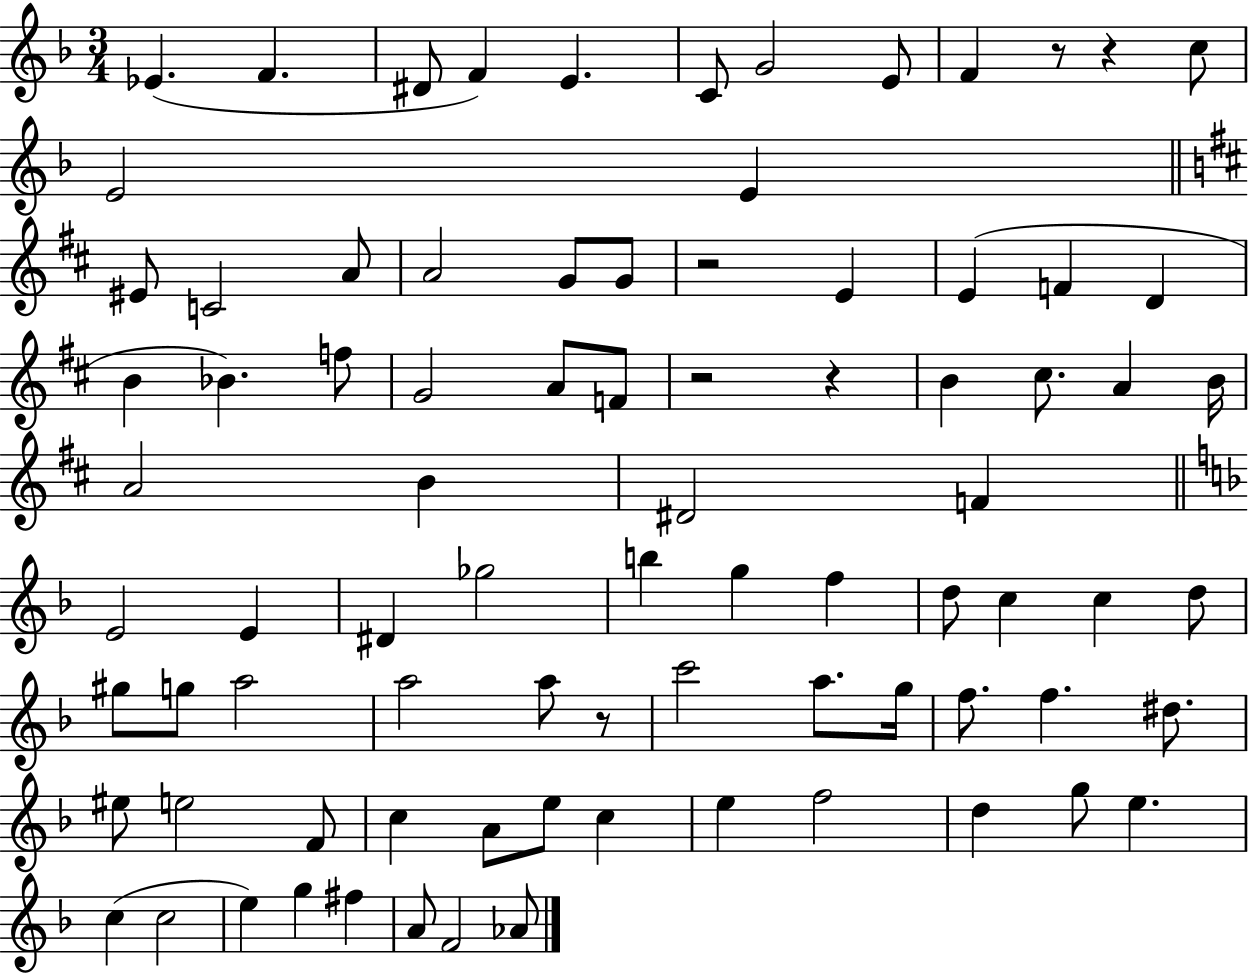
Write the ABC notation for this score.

X:1
T:
M:3/4
L:1/8
K:F
(_E3 F3 | ^D F2) E3 | C G4 E | F2 z z2 c |
E4 E2 ||
K:D
^E =C4 A | A4 G G | z4 E2 | (E2 =F2 D2 |
B2 _B3) =f | G4 A =F | z4 z2 | B2 c3/2 A2 B/2 |
A4 B2 | ^D4 =F2 ||
K:Dm
E4 E2 | ^D2 _g4 | =b2 g2 f2 | d c2 c2 d |
^g =g a4 | a4 a z | c'4 a3/2 g/2 | f3/2 f3 ^d3/2 |
^e =e4 F | c2 A e c2 | e2 f4 | d2 g e3 |
(c2 c4 | e2) g2 ^f2 | A F4 _A |]